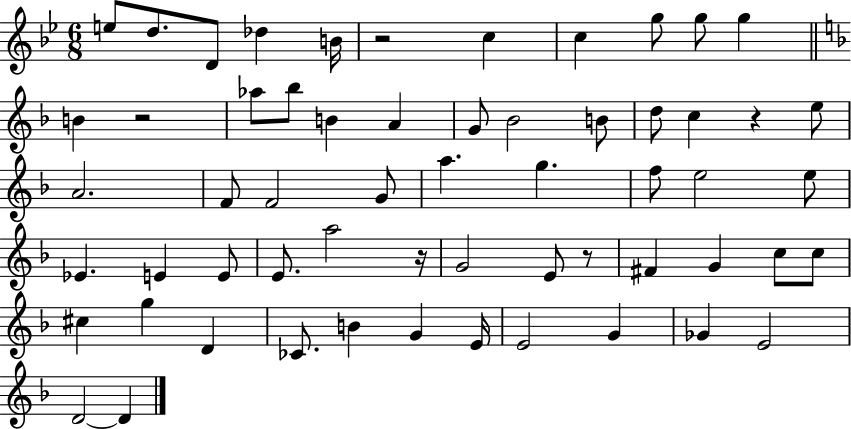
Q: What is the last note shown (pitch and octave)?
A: D4